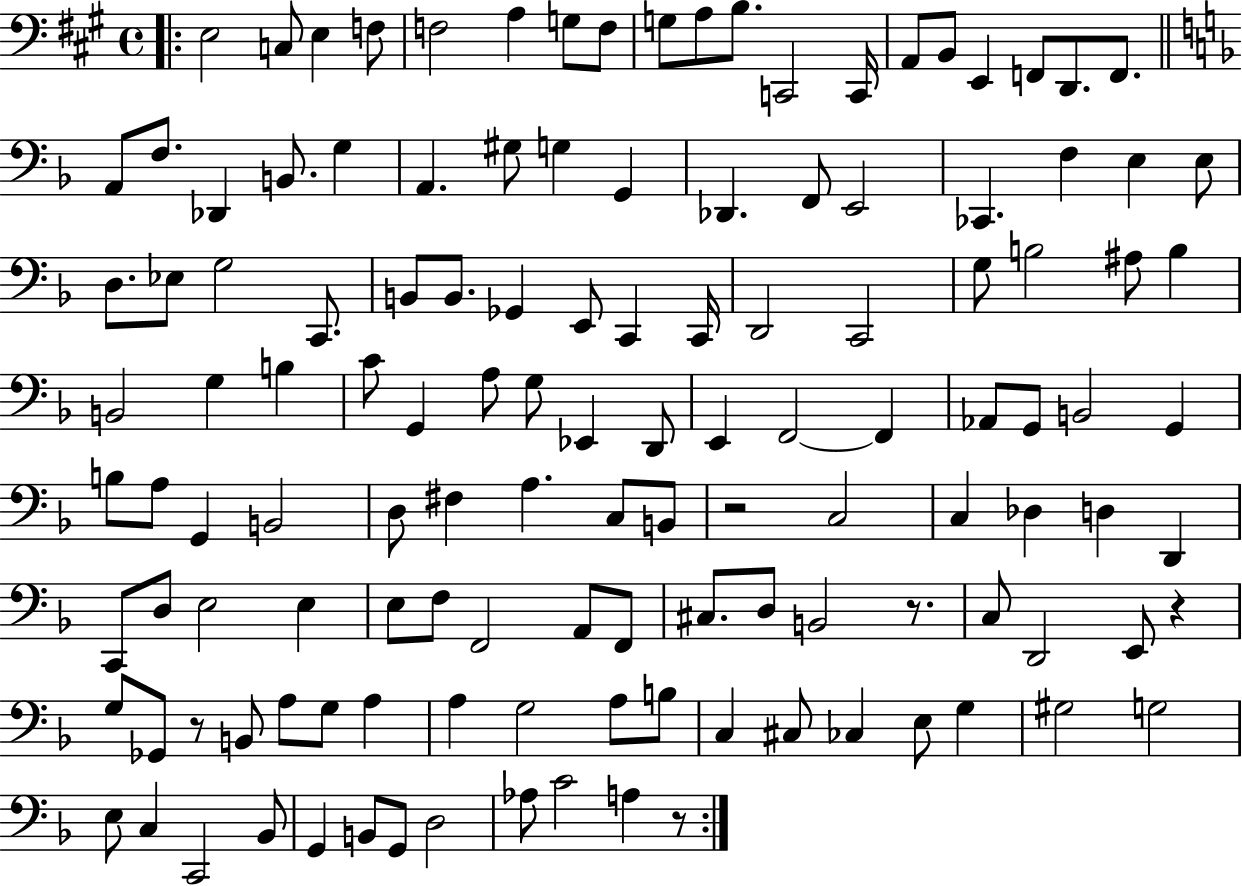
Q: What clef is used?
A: bass